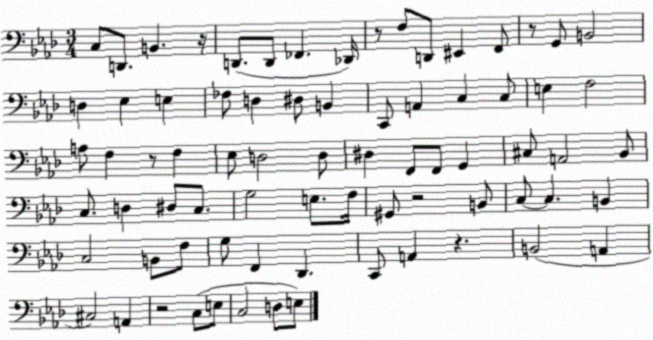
X:1
T:
M:3/4
L:1/8
K:Ab clef=bass
C, =D,,3/2 =B,,3 z/2 | (=D,,3/2 =D,, _F,,3 _D,,/2) | z F, =D,, ^E,,2 F,, | z G,, =B,,4 |
=D,2 E,2 =E,2 | _F, =D,2 ^D, =B,,2 | C,, =A,,2 C,2 C, | =E,2 F,4 |
=A, F,2 z F,2 | E, =D,4 =D, | ^D,2 F,, F,, G,,2 | ^C, =A,,4 B,, |
C,3/2 =D,2 ^D, C,3/2 | G,4 =E,3/2 F,/2 | ^G,, z4 =B,, | C,- C,3 =B,,2 |
C,4 =B,, F, | G, F,,2 D,,3 | C,, =A,,2 z3 | (=B,,4 =A,,2 |
^C,4) =A,,2 | z4 (C, =E, | C,4 =D, =E,) |]